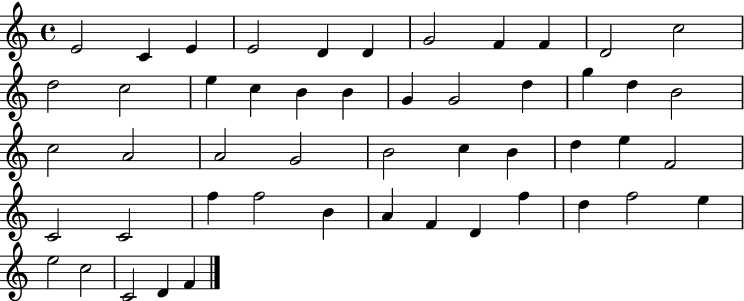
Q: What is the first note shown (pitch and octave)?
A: E4